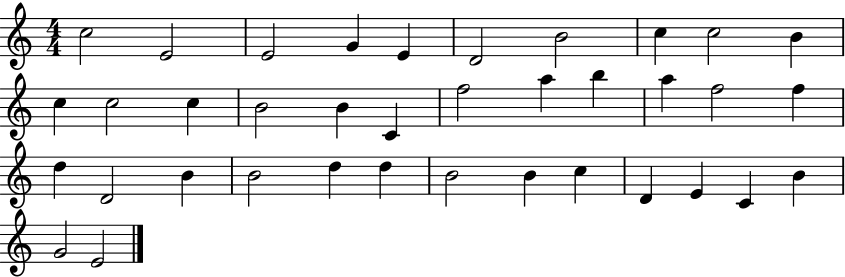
X:1
T:
M:4/4
L:1/8
K:C
c4 E4 | E4 G2 E2 | D4 B4 | c2 c4 B2 |
c2 c4 c2 | B4 B2 C2 | f4 a2 b2 | a2 f4 f2 |
d2 D4 B2 | B4 d2 d2 | B4 B2 c2 | D2 E2 C2 B2 |
G4 E4 |]